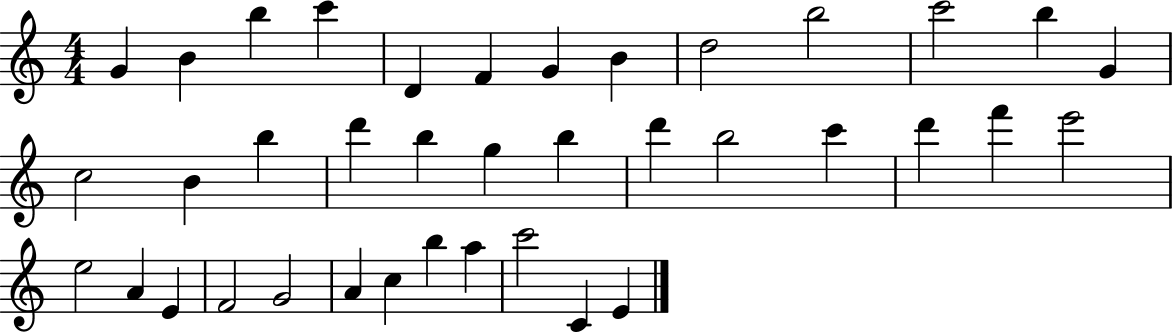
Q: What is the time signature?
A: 4/4